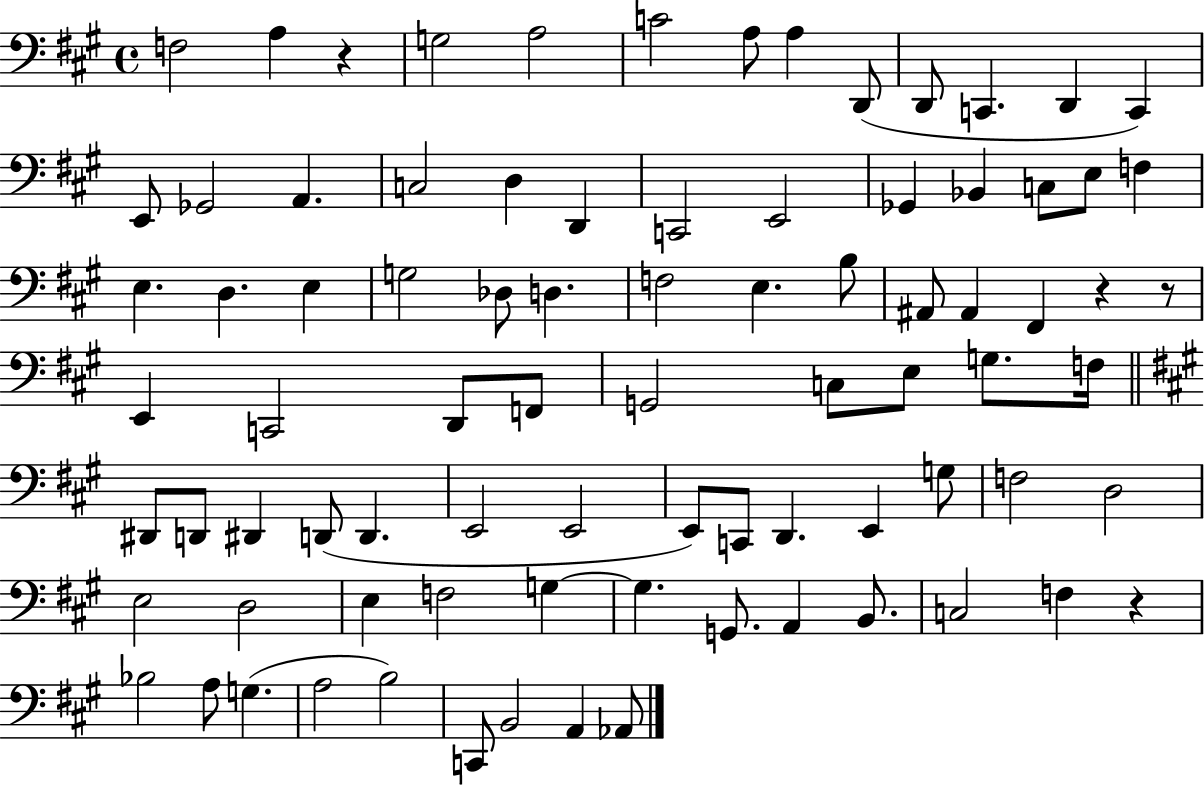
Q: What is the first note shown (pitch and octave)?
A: F3